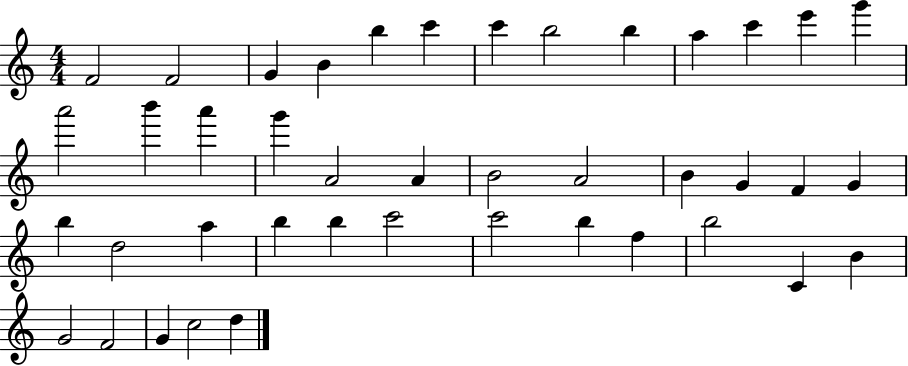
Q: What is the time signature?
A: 4/4